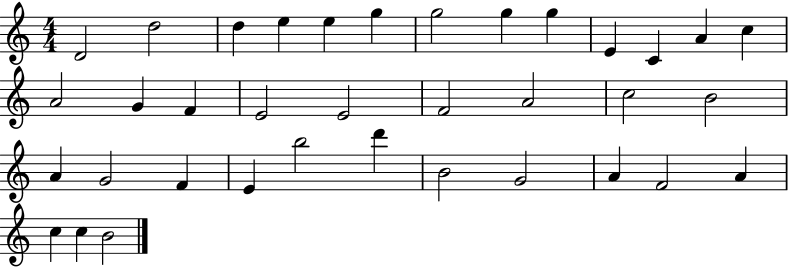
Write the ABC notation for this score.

X:1
T:
M:4/4
L:1/8
K:C
D4 d4 | d2 e2 e2 g2 | g4 g2 g2 | E2 C2 A2 c2 |
A4 G2 F2 | E4 E4 | F4 A4 | c4 B4 |
A2 G4 F2 | E2 b4 d'2 | B4 G4 | A2 F4 A2 |
c2 c2 B4 |]